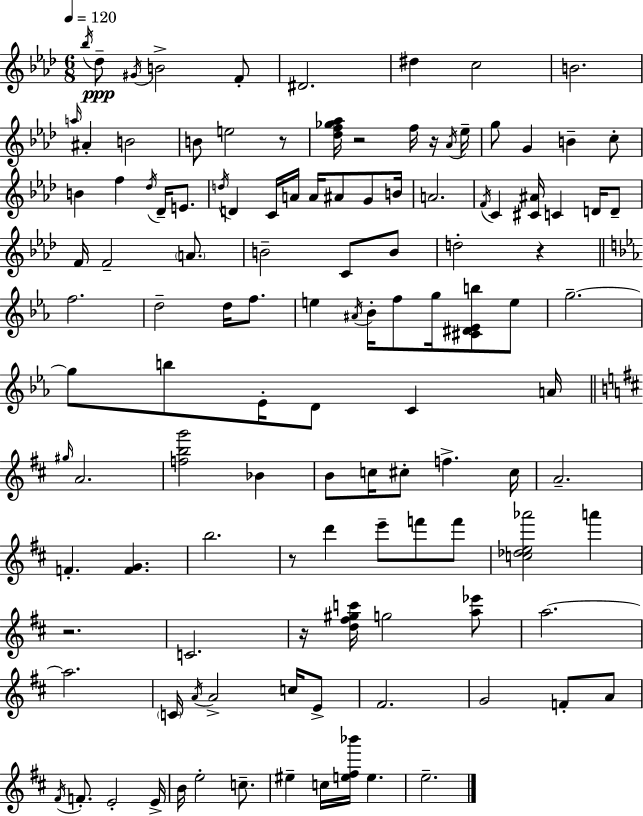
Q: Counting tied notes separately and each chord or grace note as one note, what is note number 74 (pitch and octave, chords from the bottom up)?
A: C#5